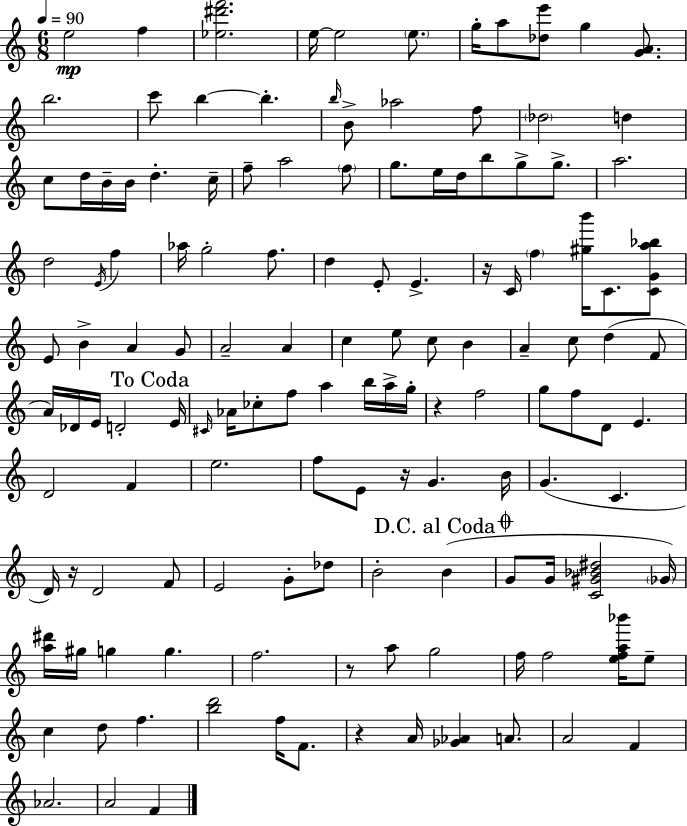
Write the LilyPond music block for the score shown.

{
  \clef treble
  \numericTimeSignature
  \time 6/8
  \key c \major
  \tempo 4 = 90
  e''2\mp f''4 | <ees'' dis''' f'''>2. | e''16~ e''2 \parenthesize e''8. | g''16-. a''8 <des'' e'''>8 g''4 <g' a'>8. | \break b''2. | c'''8 b''4~ b''4.-. | \grace { b''16 } b'8-> aes''2 f''8 | \parenthesize des''2 d''4 | \break c''8 d''16 b'16-- b'16 d''4.-. c''16-- | f''8-- a''2 \parenthesize f''8 | g''8. e''16 d''16 b''8 g''8-> g''8.-> | a''2. | \break d''2 \acciaccatura { e'16 } f''4 | aes''16 g''2-. f''8. | d''4 e'8-. e'4.-> | r16 c'16 \parenthesize f''4 <gis'' b'''>16 c'8. <c' g' a'' bes''>8 | \break e'8 b'4-> a'4 g'8 | a'2-- a'4 | c''4 e''8 c''8 b'4 | a'4-- c''8 d''4( f'8 | \break a'16) des'16 e'16 d'2-. e'16 | \once \override Score.RehearsalMark.break-visibility = #begin-of-line-invisible \once \override Score.RehearsalMark.self-alignment-X = #RIGHT \mark "To Coda" \grace { cis'16 } aes'16 ces''8-. f''8 a''4 b''16 a''16-> g''16-. | r4 f''2 | g''8 f''8 d'8 e'4. | \break d'2 f'4 | e''2. | f''8 e'8 r16 g'4. b'16 | g'4.( c'4. | \break d'16) r16 d'2 f'8 | e'2 g'8-. des''8 | b'2-. b'4( | \once \override Score.RehearsalMark.break-visibility = #begin-of-line-invisible \once \override Score.RehearsalMark.self-alignment-X = #RIGHT \mark "D.C. al Coda" <>^\markup { \musicglyph "scripts.coda" } g'8 g'16 <c' gis' bes' dis''>2 \parenthesize ges'16) | \break <a'' dis'''>16 gis''16 g''4 g''4. | f''2. | r8 a''8 g''2 | f''16 f''2 <e'' f'' a'' bes'''>16 e''8-- | \break c''4 d''8 f''4. | <b'' d'''>2 f''16 f'8. | r4 a'16 <ges' aes'>4 a'8. | a'2 f'4 | \break aes'2. | a'2 f'4 | \bar "|."
}